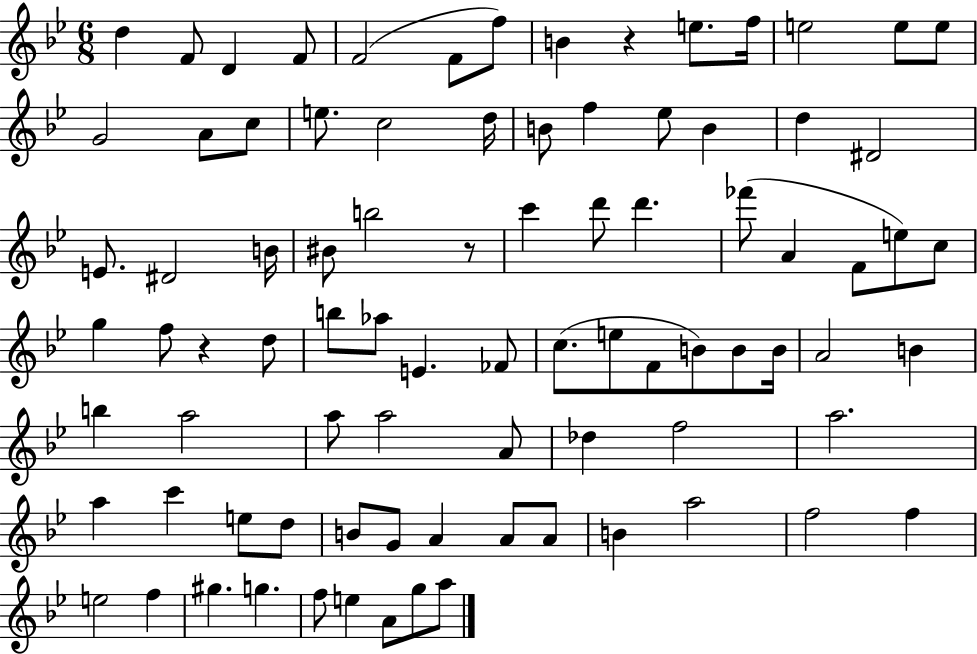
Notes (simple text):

D5/q F4/e D4/q F4/e F4/h F4/e F5/e B4/q R/q E5/e. F5/s E5/h E5/e E5/e G4/h A4/e C5/e E5/e. C5/h D5/s B4/e F5/q Eb5/e B4/q D5/q D#4/h E4/e. D#4/h B4/s B#4/e B5/h R/e C6/q D6/e D6/q. Fb6/e A4/q F4/e E5/e C5/e G5/q F5/e R/q D5/e B5/e Ab5/e E4/q. Fb4/e C5/e. E5/e F4/e B4/e B4/e B4/s A4/h B4/q B5/q A5/h A5/e A5/h A4/e Db5/q F5/h A5/h. A5/q C6/q E5/e D5/e B4/e G4/e A4/q A4/e A4/e B4/q A5/h F5/h F5/q E5/h F5/q G#5/q. G5/q. F5/e E5/q A4/e G5/e A5/e